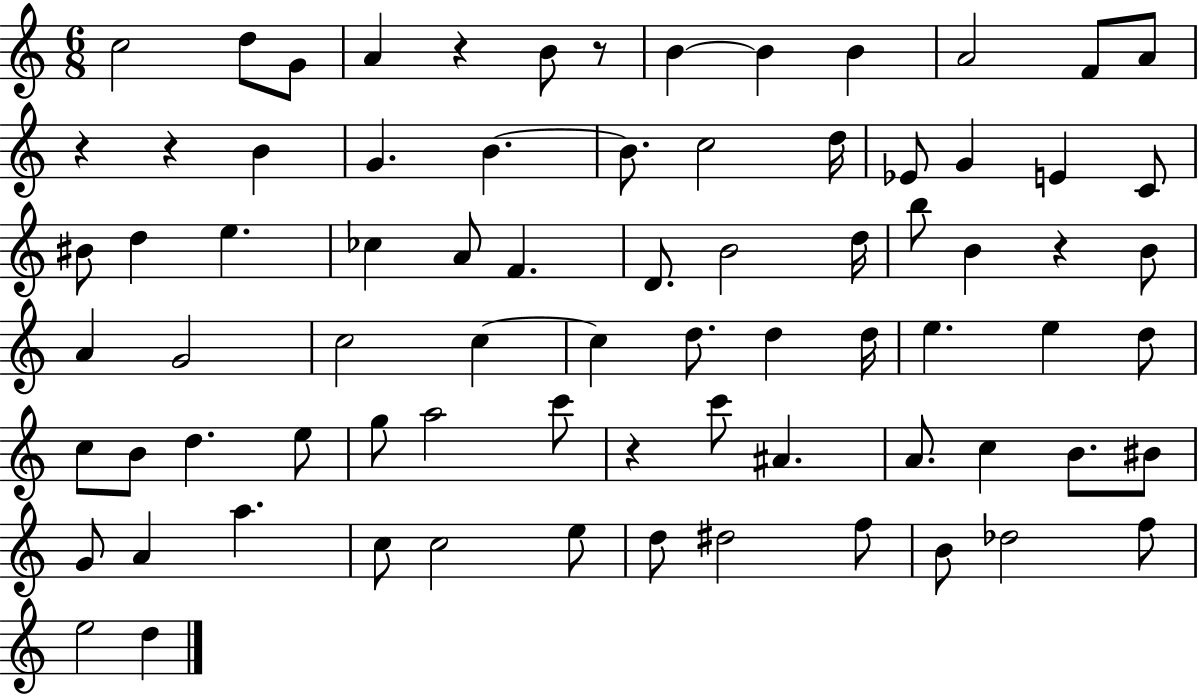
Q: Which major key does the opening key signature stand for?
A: C major